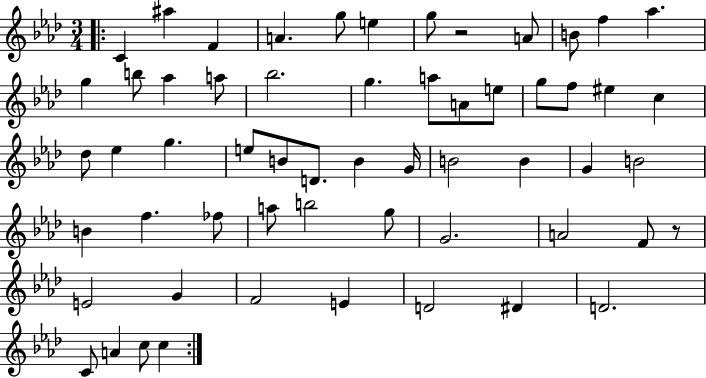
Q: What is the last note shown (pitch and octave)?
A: C5